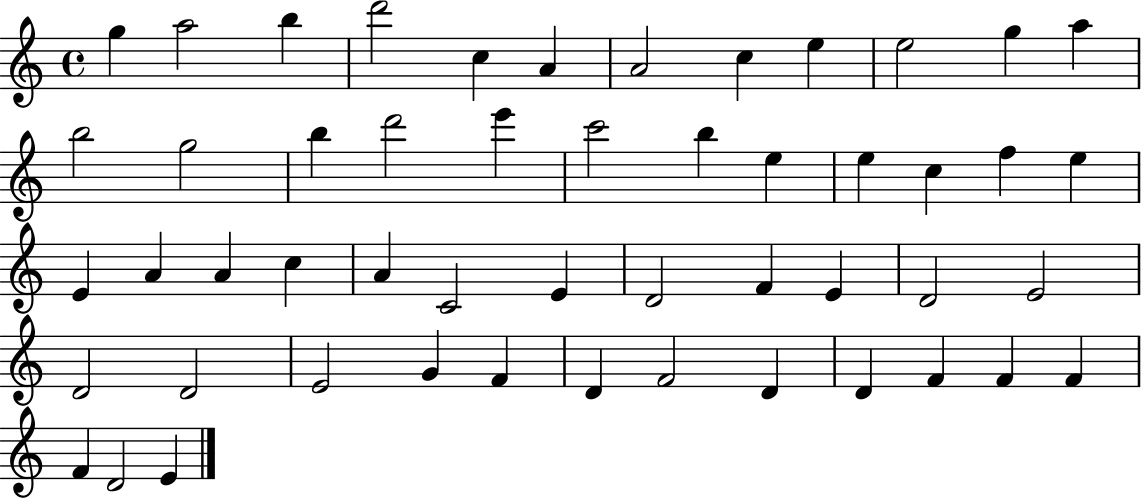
{
  \clef treble
  \time 4/4
  \defaultTimeSignature
  \key c \major
  g''4 a''2 b''4 | d'''2 c''4 a'4 | a'2 c''4 e''4 | e''2 g''4 a''4 | \break b''2 g''2 | b''4 d'''2 e'''4 | c'''2 b''4 e''4 | e''4 c''4 f''4 e''4 | \break e'4 a'4 a'4 c''4 | a'4 c'2 e'4 | d'2 f'4 e'4 | d'2 e'2 | \break d'2 d'2 | e'2 g'4 f'4 | d'4 f'2 d'4 | d'4 f'4 f'4 f'4 | \break f'4 d'2 e'4 | \bar "|."
}